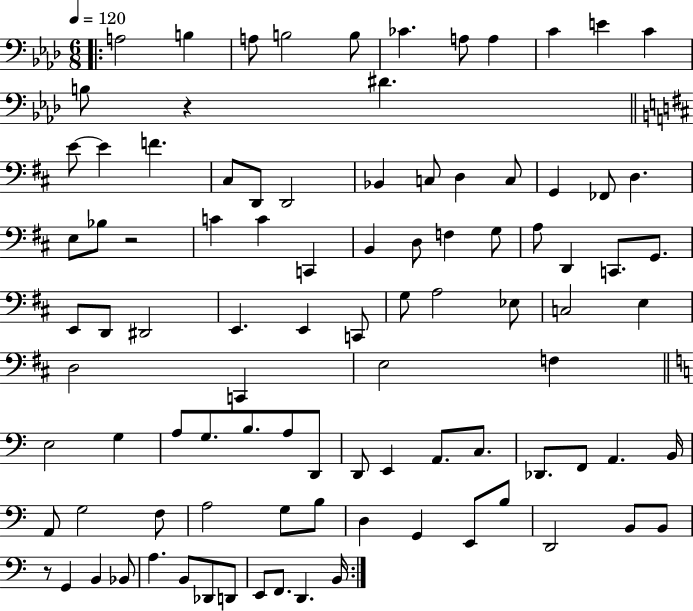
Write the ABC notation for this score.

X:1
T:
M:6/8
L:1/8
Q:1/4=120
K:Ab clef=bass
|: =A,4 =B,2 | =A, =B,4 =B, | _C3 =A, =A,2 | C2 =E2 C2 |
=B, z2 ^D3 ||
K:Bm clef=bass
E- E2 =F3 | C, D,, D,,4 | _B,,2 =C, D,2 =C, | G,,2 _F,, D,3 |
E, _B, z4 | =C2 =C2 =C,,2 | B,,2 D, =F,2 G, | A, D,,2 =C,,3/2 G,,3/2 |
E,, D,, ^D,,4 | E,,3 E,,2 =C,, | G, A,4 _E, | =C,4 E,2 |
D,4 =C,,2 | E,4 =F,2 ||
K:Am clef=bass
E,4 G,2 | A, G,3/2 B,3/2 A, D,, | D,, E,,2 A,,3/2 C,3/2 | _D,,3/2 F,, A,,3 B,,/2 |
A,, G,4 F, | A,4 G, B, | D,2 G,,2 E,, B, | D,,4 B,, B,, |
z G,,2 B,,2 _B,, | A,3 B,, _D,, =D,, | E,, F,,3/2 D,,3 B,,/2 :|